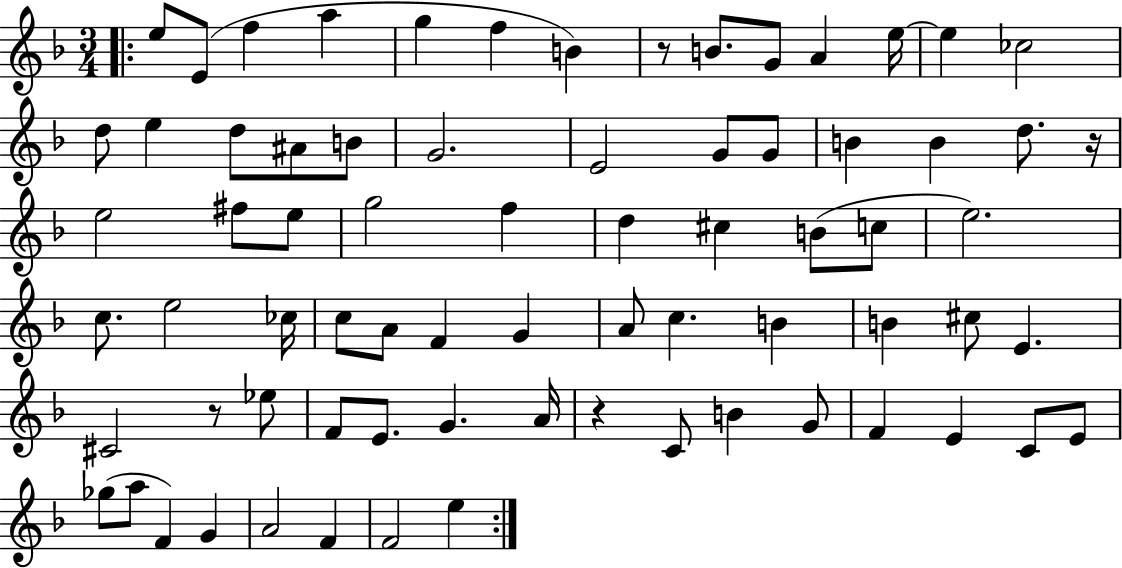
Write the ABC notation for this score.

X:1
T:
M:3/4
L:1/8
K:F
|: e (E f2 a2 | g2 f2 =B2) | z =B3/2 G A2 e/2- | e2 _c4 |
d e2 d ^A =B | G6 | E4 G G | =B2 =B2 d3/2 z/2 |
e4 ^f e | g4 f2 | d2 ^c2 (=B =c | e6) |
c3/2 e4 _c/2 | c A F2 G2 | A c3 =B2 | =B2 ^c E3 |
^C4 z _e | F E3/2 G3 A/2 | z2 C =B2 G | F2 E2 C E |
(_g a F2) =G2 | A4 F2 | F4 e2 :|